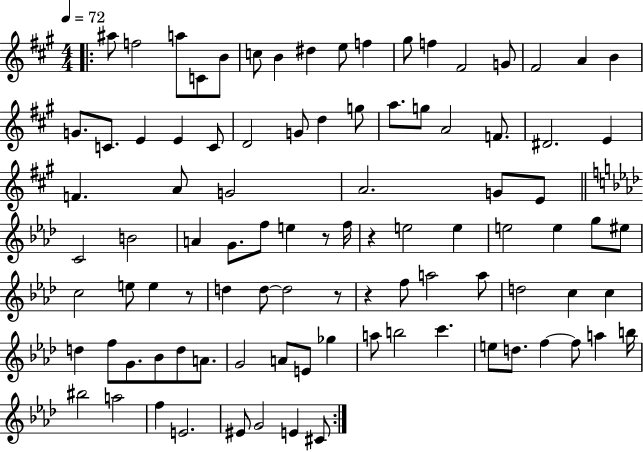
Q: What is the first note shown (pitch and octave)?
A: A#5